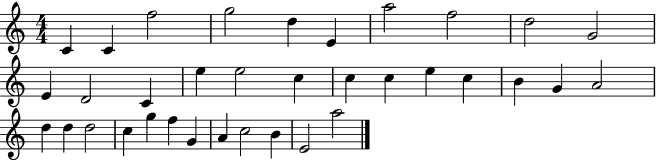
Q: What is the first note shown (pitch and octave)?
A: C4